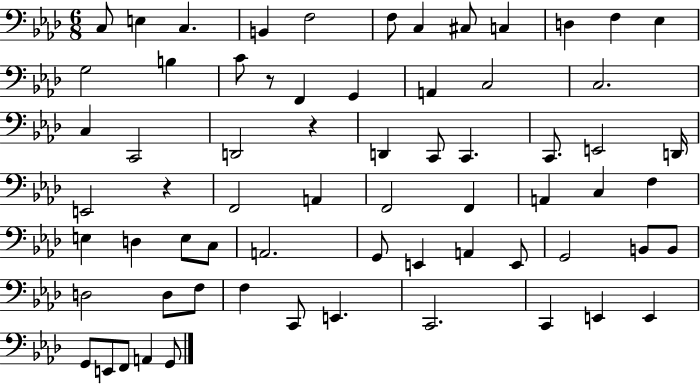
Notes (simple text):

C3/e E3/q C3/q. B2/q F3/h F3/e C3/q C#3/e C3/q D3/q F3/q Eb3/q G3/h B3/q C4/e R/e F2/q G2/q A2/q C3/h C3/h. C3/q C2/h D2/h R/q D2/q C2/e C2/q. C2/e. E2/h D2/s E2/h R/q F2/h A2/q F2/h F2/q A2/q C3/q F3/q E3/q D3/q E3/e C3/e A2/h. G2/e E2/q A2/q E2/e G2/h B2/e B2/e D3/h D3/e F3/e F3/q C2/e E2/q. C2/h. C2/q E2/q E2/q G2/e E2/e F2/e A2/q G2/e